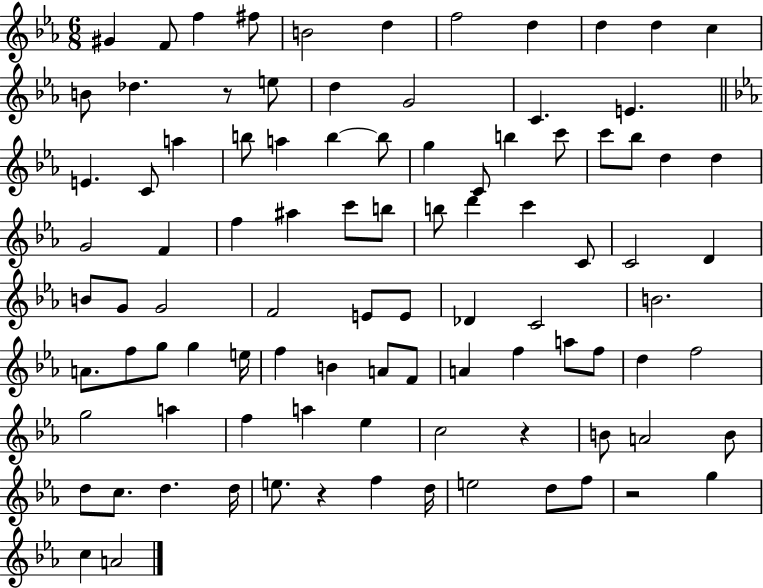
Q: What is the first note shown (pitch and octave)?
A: G#4